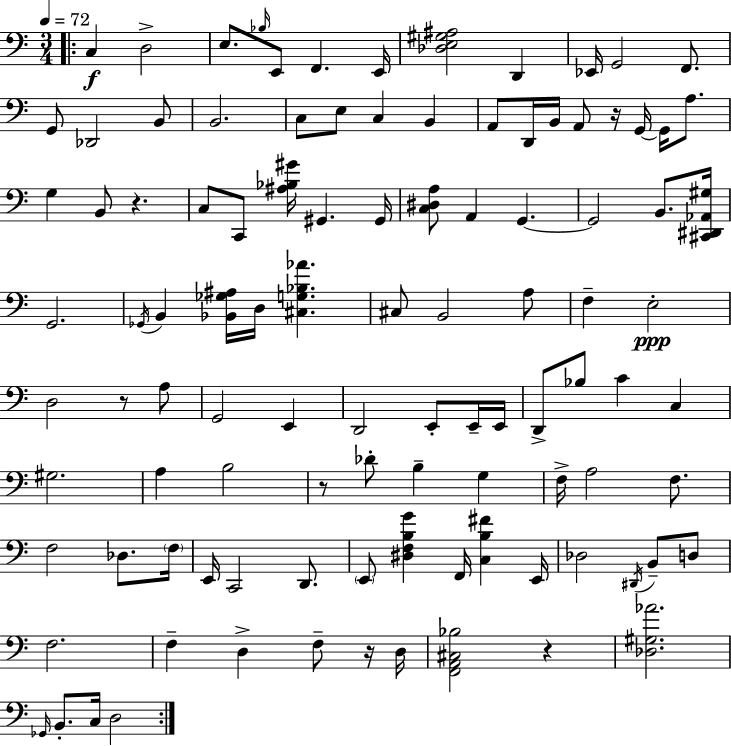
{
  \clef bass
  \numericTimeSignature
  \time 3/4
  \key a \minor
  \tempo 4 = 72
  \repeat volta 2 { \bar ".|:" c4\f d2-> | e8. \grace { bes16 } e,8 f,4. e,16 | <des e gis ais>2 d,4 | ees,16 g,2 f,8. | \break g,8 des,2 b,8 | b,2. | c8 e8 c4 b,4 | a,8 d,16 b,16 a,8 r16 g,16~ g,16 a8. | \break g4 b,8 r4. | c8 c,8 <ais bes gis'>16 gis,4. gis,16 | <c dis a>8 a,4 g,4.~ | g,2 b,8. <cis, dis, aes, gis>16 | \break g,2. | \acciaccatura { ges,16 } b,4 <bes, ges ais>16 d16 <cis g bes aes'>4. | cis8 b,2 a8 | f4-- e2-.\ppp | \break d2 r8 a8 | g,2 e,4 | d,2 e,8-. e,16-- e,16 | d,8-> bes8 c'4 c4 | \break gis2. | a4 b2 | r8 des'8-. b4-- g4 | f16-> a2 f8. | \break f2 des8. \parenthesize f16 | e,16 c,2 d,8. | \parenthesize e,8 <dis f b g'>4 f,16 <c b fis'>4 e,16 | des2 \acciaccatura { dis,16 } b,8-- d8 | \break f2. | f4-- d4-> f8-- r16 d16 | <f, a, cis bes>2 r4 | <des gis aes'>2. | \break \grace { ges,16 } b,8.-. c16 d2 | }
}